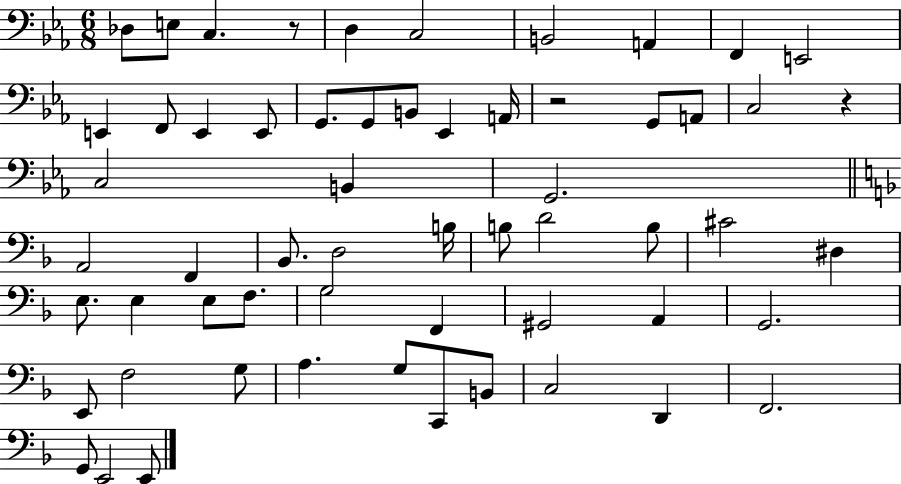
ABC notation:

X:1
T:
M:6/8
L:1/8
K:Eb clef=bass
_D, =E, C,3 z | D,2 C,4 | =B,,4 =A,,2 | F,,2 =E,,4 |
=E,,2 F,, =E,,2 =E,, | G,,3/2 G,, =B,, E,,2 =A,,/2 | z4 G,, =A,, | C,4 z2 |
C,4 =B,,2 | G,,6 ||
K:F clef=bass
A,,4 F,,2 | B,,3/2 D,4 =B,/2 | =B, D4 =B, | ^C4 ^D,2 |
E,3/2 E,2 E, F,3/2 | G,4 F,,2 | ^G,,4 A,,2 | G,,6 |
E,, F,4 G, | A,3 G, C,, =B,, | C,4 D,,2 | F,,6 |
G,, E,,4 E,, |]